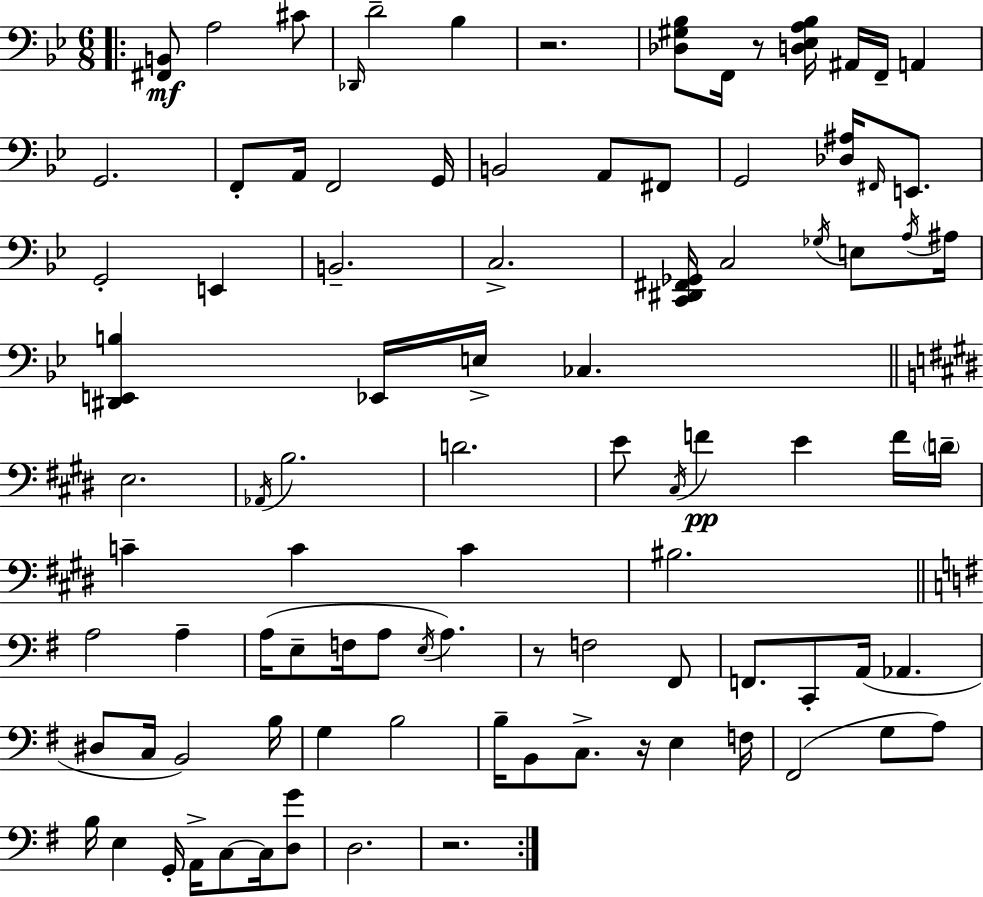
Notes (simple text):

[F#2,B2]/e A3/h C#4/e {Db2/s} D4/h Bb3/q R/h. [Db3,G#3,Bb3]/e F2/s R/e [D3,Eb3,A3,Bb3]/s A#2/s F2/s A2/q G2/h. F2/e A2/s F2/h G2/s B2/h A2/e F#2/e G2/h [Db3,A#3]/s {F#2/s} E2/e. G2/h E2/q B2/h. C3/h. [C2,D#2,F#2,Gb2]/s C3/h {Gb3/s} E3/e {A3/s} A#3/s [D#2,E2,B3]/q Eb2/s E3/s Cb3/q. E3/h. {Ab2/s} B3/h. D4/h. E4/e {C#3/s} F4/q E4/q F4/s D4/s C4/q C4/q C4/q B#3/h. A3/h A3/q A3/s E3/e F3/s A3/e {E3/s} A3/q. R/e F3/h F#2/e F2/e. C2/e A2/s Ab2/q. D#3/e C3/s B2/h B3/s G3/q B3/h B3/s B2/e C3/e. R/s E3/q F3/s F#2/h G3/e A3/e B3/s E3/q G2/s A2/s C3/e C3/s [D3,G4]/e D3/h. R/h.